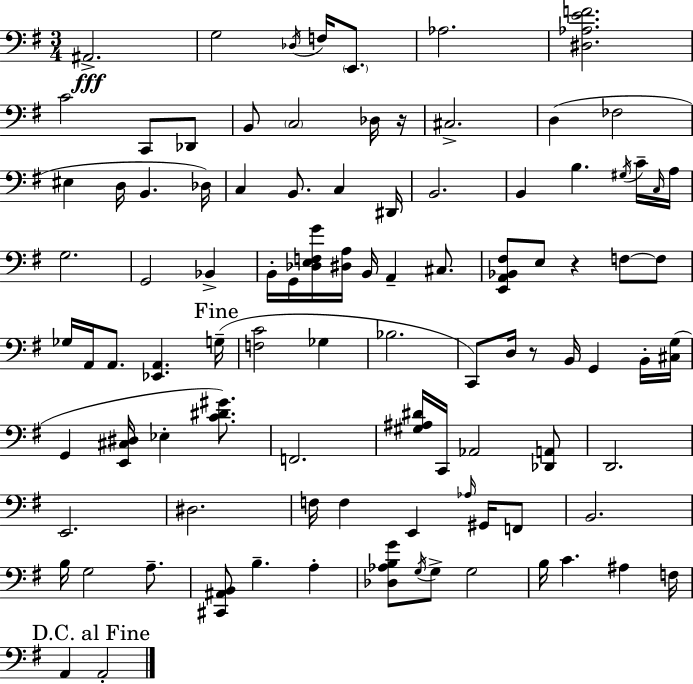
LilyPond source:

{
  \clef bass
  \numericTimeSignature
  \time 3/4
  \key g \major
  ais,2.->\fff | g2 \acciaccatura { des16 } f16 \parenthesize e,8. | aes2. | <dis aes e' f'>2. | \break c'2 c,8 des,8 | b,8 \parenthesize c2 des16 r16 | cis2.-> | d4( fes2 | \break eis4 d16 b,4. des16) | c4 b,8. c4 dis,16 | b,2. | b,4 b4. \acciaccatura { gis16 } c'16-- \grace { c16 } a16 | \break g2. | g,2 bes,4-> | b,16-. g,16 <des e f g'>16 <dis a>16 b,16 a,4-- cis8. | <e, a, bes, fis>8 e8 r4 f8~ f8 | \break ges16 a,16 a,8. <ees, a,>4. g16--( | \once \override Score.RehearsalMark.break-visibility = #begin-of-line-invisible \once \override Score.RehearsalMark.self-alignment-X = #RIGHT \mark "Fine" <f c'>2 ges4 | bes2. | c,8) d16 r8 b,16 g,4 b,16-. <cis g>16( | \break g,4 <e, cis dis>16 ees4-. <c' dis' gis'>8.) | f,2. | <gis ais dis'>16 c,16 aes,2 <des, a,>8 | d,2. | \break e,2. | dis2. | f16 f4 e,4 \grace { aes16 } gis,16 f,8 | b,2. | \break b16 g2 a8.-- | <cis, ais, b,>8 b4.-- a4-. | <des aes b g'>8 \acciaccatura { g16 } g8-> g2 | b16 c'4. ais4 f16 | \break a,4 a,2-. | \once \override Score.RehearsalMark.break-visibility = #begin-of-line-invisible \once \override Score.RehearsalMark.self-alignment-X = #RIGHT \mark "D.C. al Fine" \bar "|."
}